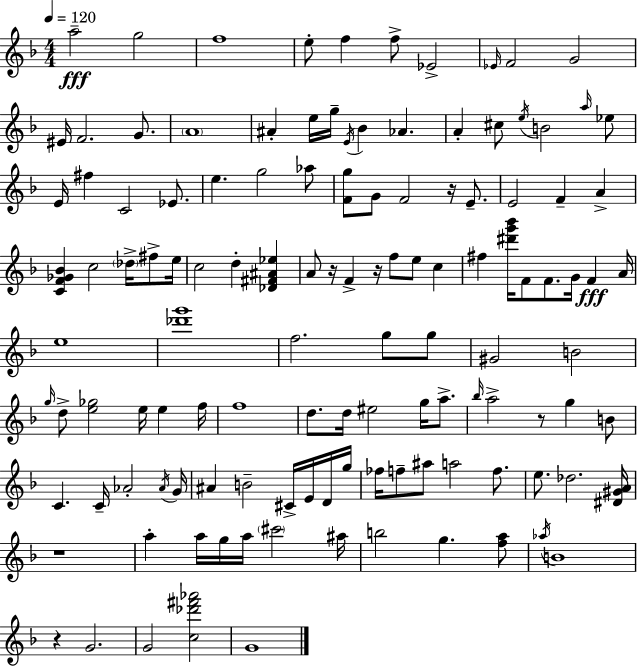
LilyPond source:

{
  \clef treble
  \numericTimeSignature
  \time 4/4
  \key f \major
  \tempo 4 = 120
  a''2--\fff g''2 | f''1 | e''8-. f''4 f''8-> ees'2-> | \grace { ees'16 } f'2 g'2 | \break eis'16 f'2. g'8. | \parenthesize a'1 | ais'4-. e''16 g''16-- \acciaccatura { e'16 } bes'4 aes'4. | a'4-. cis''8 \acciaccatura { e''16 } b'2 \grace { a''16 } ees''8 | \break e'16 fis''4 c'2 ees'8. | e''4. g''2 aes''8 | <f' g''>8 g'8 f'2 r16 e'8.-- | e'2 f'4-- a'4-> | \break <c' f' ges' bes'>4 c''2 \parenthesize des''16-> fis''8-> e''16 | c''2 d''4-. <des' fis' ais' ees''>4 | a'8 r16 f'4-> r16 f''8 e''8 c''4 | fis''4 <dis''' g''' bes'''>16 f'8 f'8. g'16 f'4\fff a'16 | \break e''1 | <des''' g'''>1 | f''2. g''8 g''8 | gis'2 b'2 | \break \grace { g''16 } d''8-> <e'' ges''>2 e''16 e''4 f''16 | f''1 | d''8. d''16 eis''2 g''16 a''8.-> | \grace { bes''16 } a''2-> r8 g''4 b'8 | \break c'4. c'16-- aes'2-. \acciaccatura { aes'16 } g'16 | ais'4 b'2-- cis'16-> e'16 d'16 g''16 | fes''16 f''8-- ais''8 a''2 f''8. | e''8. des''2. <dis' gis' a'>16 | \break r1 | a''4-. a''16 g''16 a''16 \parenthesize cis'''2 ais''16 | b''2 g''4. <f'' a''>8 | \acciaccatura { aes''16 } b'1 | \break r4 g'2. | g'2 <c'' des''' fis''' aes'''>2 | g'1 | \bar "|."
}